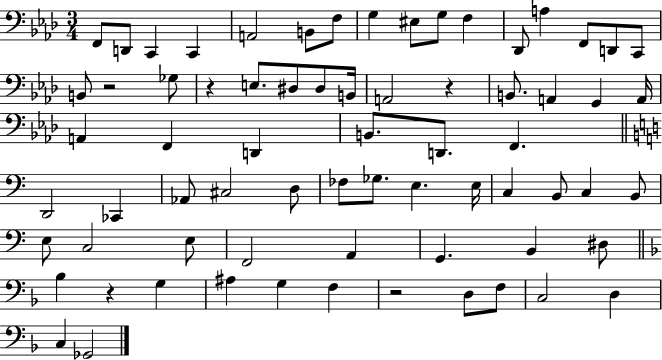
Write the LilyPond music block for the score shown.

{
  \clef bass
  \numericTimeSignature
  \time 3/4
  \key aes \major
  f,8 d,8 c,4 c,4 | a,2 b,8 f8 | g4 eis8 g8 f4 | des,8 a4 f,8 d,8 c,8 | \break b,8 r2 ges8 | r4 e8. dis8 dis8 b,16 | a,2 r4 | b,8. a,4 g,4 a,16 | \break a,4 f,4 d,4 | b,8. d,8. f,4. | \bar "||" \break \key c \major d,2 ces,4 | aes,8 cis2 d8 | fes8 ges8. e4. e16 | c4 b,8 c4 b,8 | \break e8 c2 e8 | f,2 a,4 | g,4. b,4 dis8 | \bar "||" \break \key f \major bes4 r4 g4 | ais4 g4 f4 | r2 d8 f8 | c2 d4 | \break c4 ges,2 | \bar "|."
}